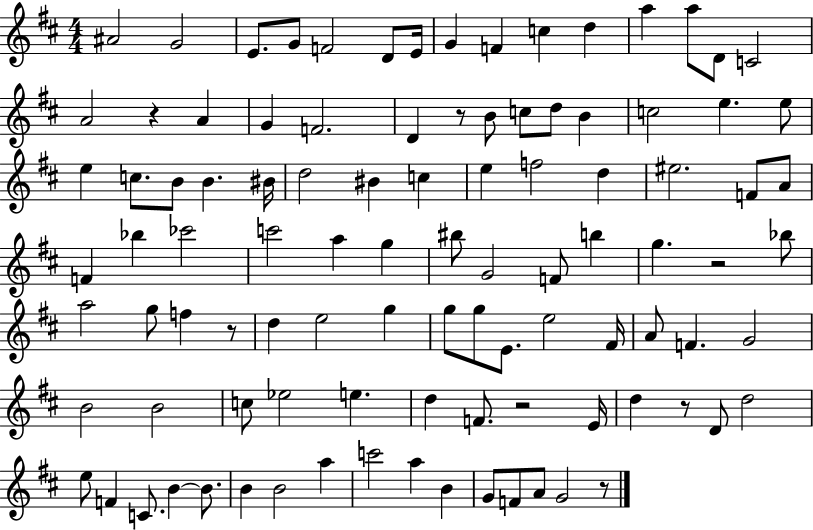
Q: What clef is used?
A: treble